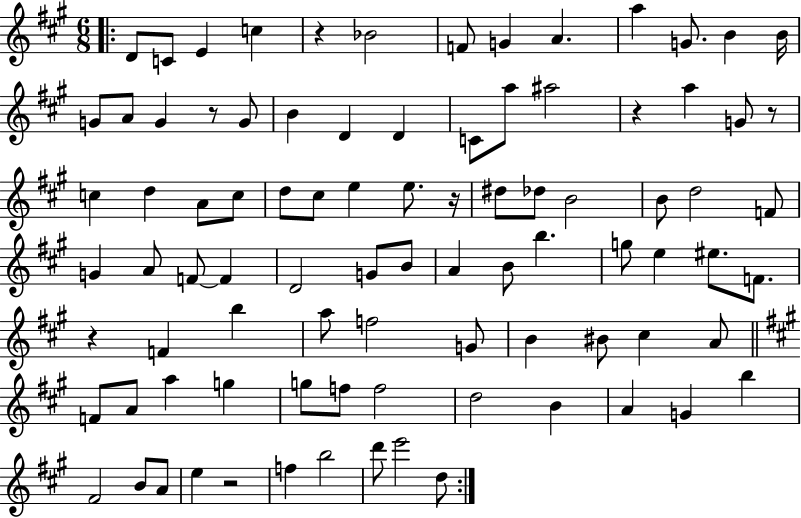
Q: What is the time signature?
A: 6/8